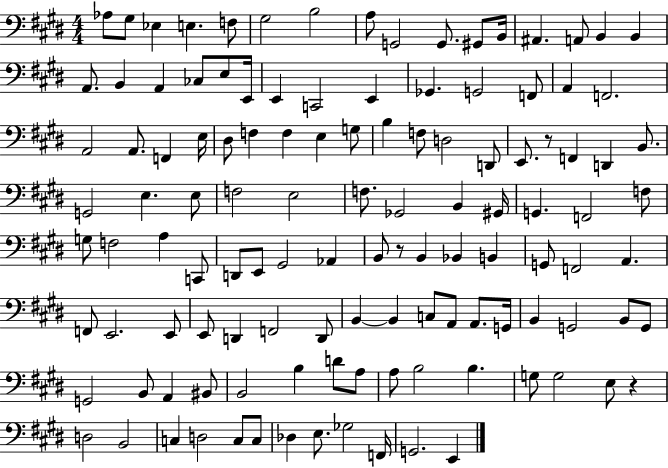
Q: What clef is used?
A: bass